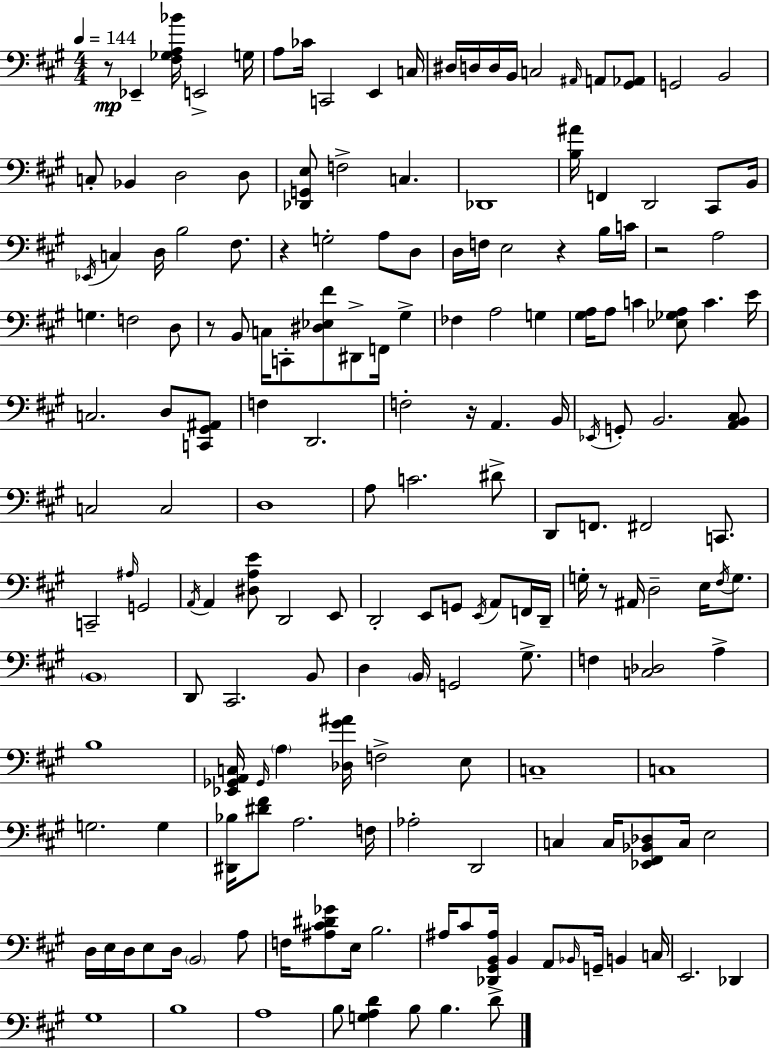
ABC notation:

X:1
T:
M:4/4
L:1/8
Q:1/4=144
K:A clef=bass
!mp!z !tenuto!_E,,2 [F,_G,A,_B]/2 !accent!=E,,4 =G,/2 | A, _C/2 =C,,4 E,,2 =C,/2 | ^D,/2 =D,/2 =D,/2 B,,/2 =C,4 {^A,,/2} =A,, [G,,_A,,] | =G,,4 B,,4 |
.=C, _B,,2 D,4 D, | [_D,,=G,,E,] !accent!=F,4 =C,3 | _D,,8 | [B,^A]/2 =F,,2 D,,4 C,, B,,/2 |
{/_E,,/2} =C,2 D,/2 B,4 F,3/2 | z2 .=G,4 A, D, | D,/2 =F,/2 E,4 z2 B,/2 =C/2 | z4 A,4 |
=G,3 =F,4 D, | z B,, =C,/2 .=C,, [^D,_E,F] !accent!^D,, =F,,/2 !accent!G,2 | _F,2 A,4 =G,2 | [G,A,]/2 A, =C2 [_E,_G,A,] =C3 =E/2 |
=C,6 D, [=C,,G,,^A,,] | =F,2 D,,6 | .=F,4 z/2 A,,3 B,,/2 | {/_E,,/2} .=G,, B,,6 [A,,B,,C,] |
=C,4 =C,4 | D,8 | A, =C6 !accent!^D | D,, =F,,3/2 ^F,,4 =C,,3/2 |
!tenuto!=C,,4 {^A,/2} =G,,4 | {/A,,/2} A,,2 [^D,A,E] =D,,4 E,, | .D,,4 E,, =G,, {/E,,/2} A,, =F,,/2 !tenuto!D,,/2 | .=G,/2 z ^A,,/2 !tenuto!D,4 E,/2 {/F,/2} =G,3/2 |
B,,8 | D,, C,,6 B,, | D,2 B,,/2 =G,,4 !accent!^G,3/2 | =F,2 [=C,_D,]4 !accent!A,2 |
B,8 | [_E,,_G,,A,,=C,]/2 {_G,,/2} A,2 [_D,^G^A]/2 !accent!=F,4 =E, | !tenuto!=C,8 | =C,8 |
=G,6 =G,2 | [^D,,_B,]/2 [^DF] A,6 =F,/2 | ._A,4 D,,4 | =C,2 =C,/2 [_E,,F,,_B,,_D,] =C,/2 =E,4 |
D,/2 E,/2 D,/2 E, D,/2 B,,4 A, | =F,/2 [^A,C^D_G] E,/2 B,6 | ^A,/2 C [_D,,G,,B,,^A,]/2 B,,2 =A,, {_B,,/2} !tenuto!=G,,/2 =B,,2 =C,/2 | E,,6 _D,,2 |
G,8 | B,8 | A,8 | B, [=G,A,D]2 B, B,3 !accent!D |]